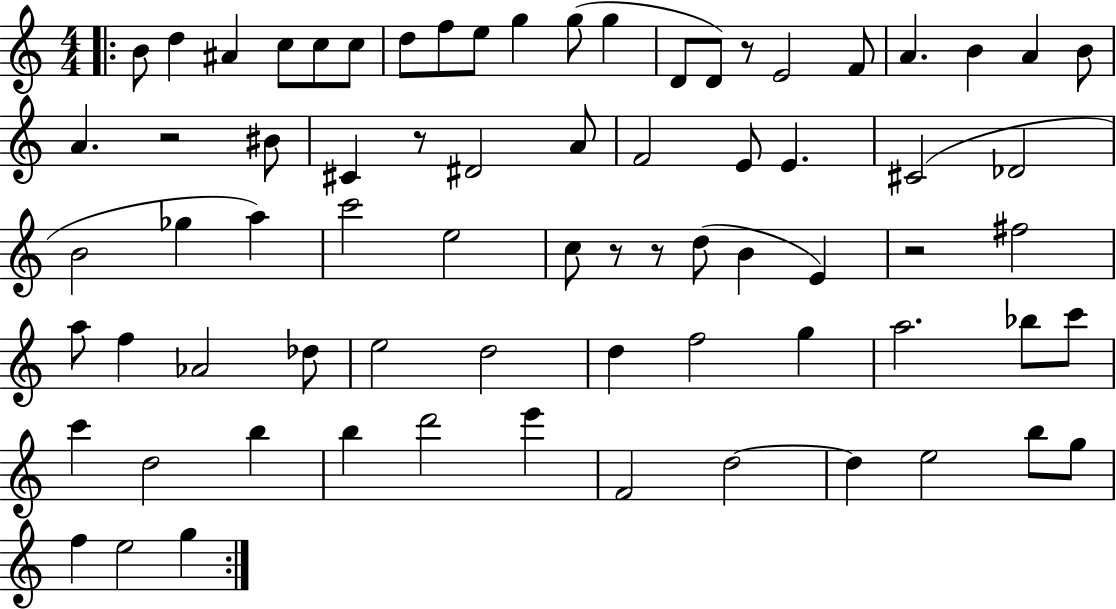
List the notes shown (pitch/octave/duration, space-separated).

B4/e D5/q A#4/q C5/e C5/e C5/e D5/e F5/e E5/e G5/q G5/e G5/q D4/e D4/e R/e E4/h F4/e A4/q. B4/q A4/q B4/e A4/q. R/h B#4/e C#4/q R/e D#4/h A4/e F4/h E4/e E4/q. C#4/h Db4/h B4/h Gb5/q A5/q C6/h E5/h C5/e R/e R/e D5/e B4/q E4/q R/h F#5/h A5/e F5/q Ab4/h Db5/e E5/h D5/h D5/q F5/h G5/q A5/h. Bb5/e C6/e C6/q D5/h B5/q B5/q D6/h E6/q F4/h D5/h D5/q E5/h B5/e G5/e F5/q E5/h G5/q